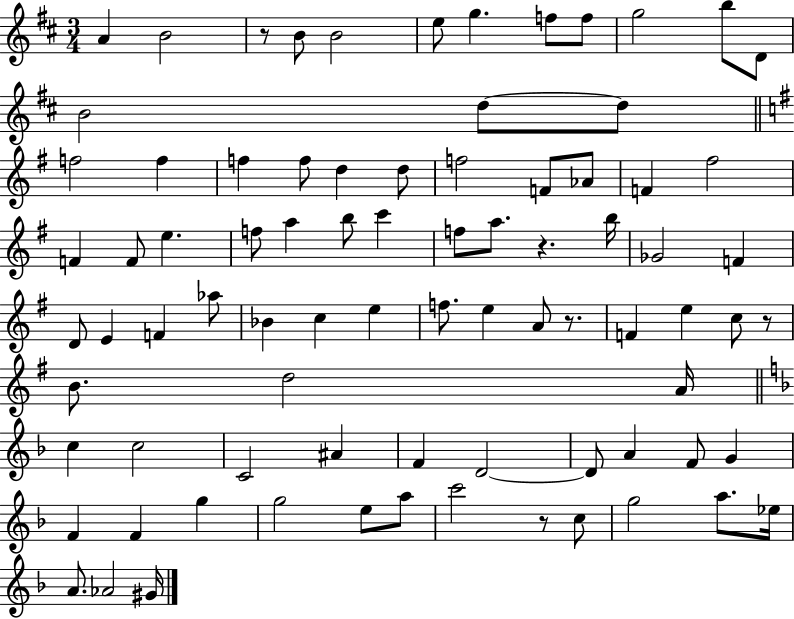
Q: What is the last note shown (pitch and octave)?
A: G#4